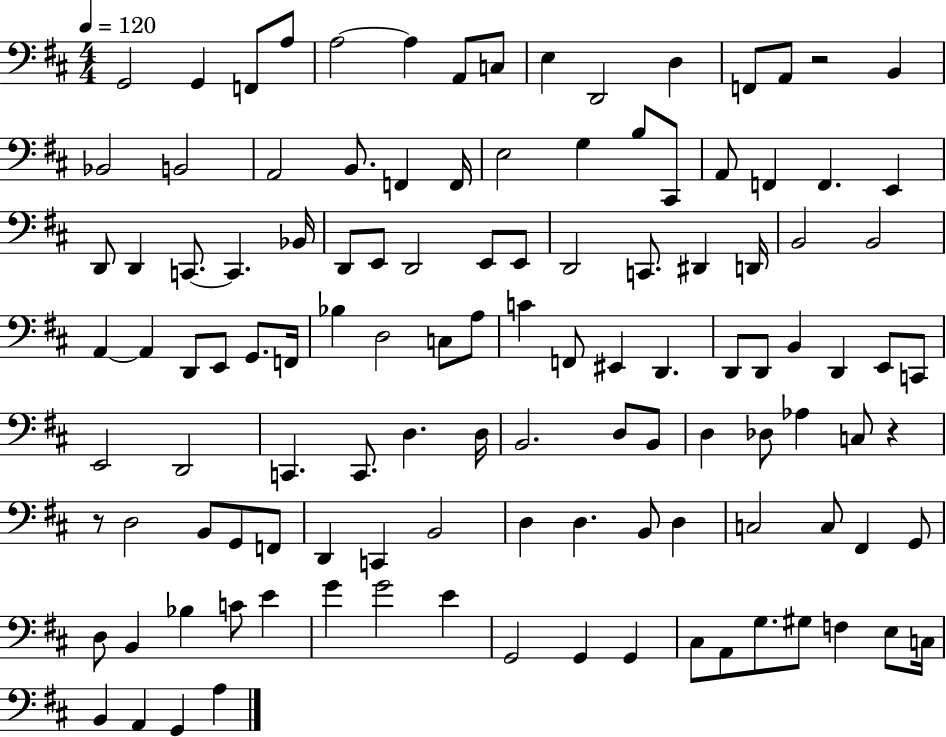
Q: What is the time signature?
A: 4/4